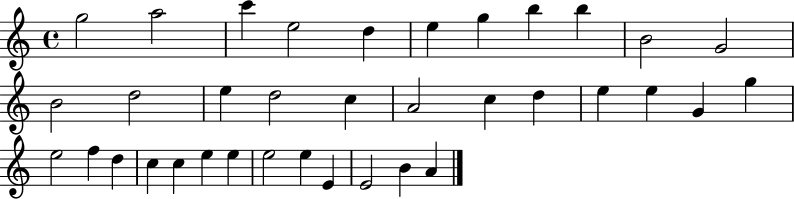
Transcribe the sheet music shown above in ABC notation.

X:1
T:
M:C
L:1/8
K:C
g4 a4 | c'2 e4 d2 | e2 g2 b2 b2 | B4 G4 |
B4 d4 | e2 d4 c2 | A4 c2 d2 | e2 e2 G2 g2 |
e4 f2 d2 | c2 c2 e2 e2 | e4 e2 E2 | E4 B2 A2 |]